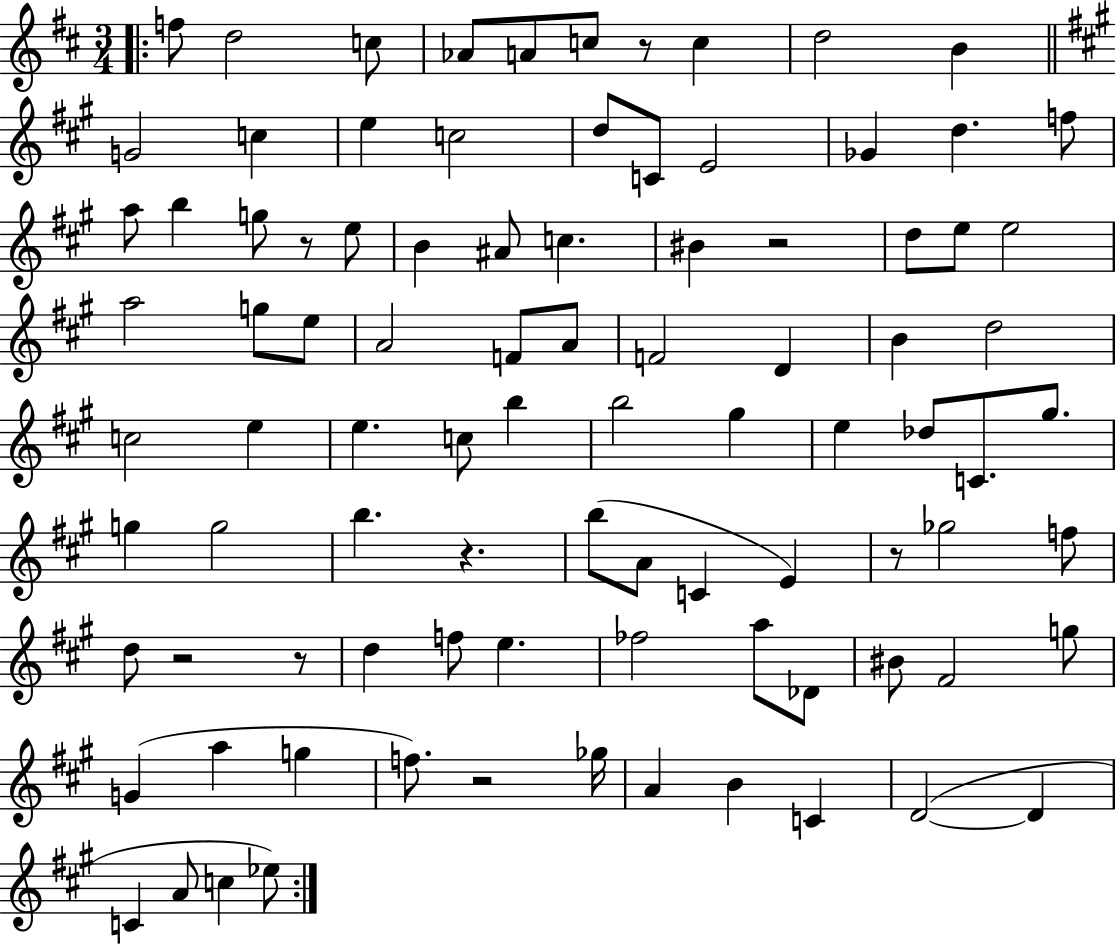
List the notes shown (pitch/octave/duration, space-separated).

F5/e D5/h C5/e Ab4/e A4/e C5/e R/e C5/q D5/h B4/q G4/h C5/q E5/q C5/h D5/e C4/e E4/h Gb4/q D5/q. F5/e A5/e B5/q G5/e R/e E5/e B4/q A#4/e C5/q. B#4/q R/h D5/e E5/e E5/h A5/h G5/e E5/e A4/h F4/e A4/e F4/h D4/q B4/q D5/h C5/h E5/q E5/q. C5/e B5/q B5/h G#5/q E5/q Db5/e C4/e. G#5/e. G5/q G5/h B5/q. R/q. B5/e A4/e C4/q E4/q R/e Gb5/h F5/e D5/e R/h R/e D5/q F5/e E5/q. Fb5/h A5/e Db4/e B#4/e F#4/h G5/e G4/q A5/q G5/q F5/e. R/h Gb5/s A4/q B4/q C4/q D4/h D4/q C4/q A4/e C5/q Eb5/e